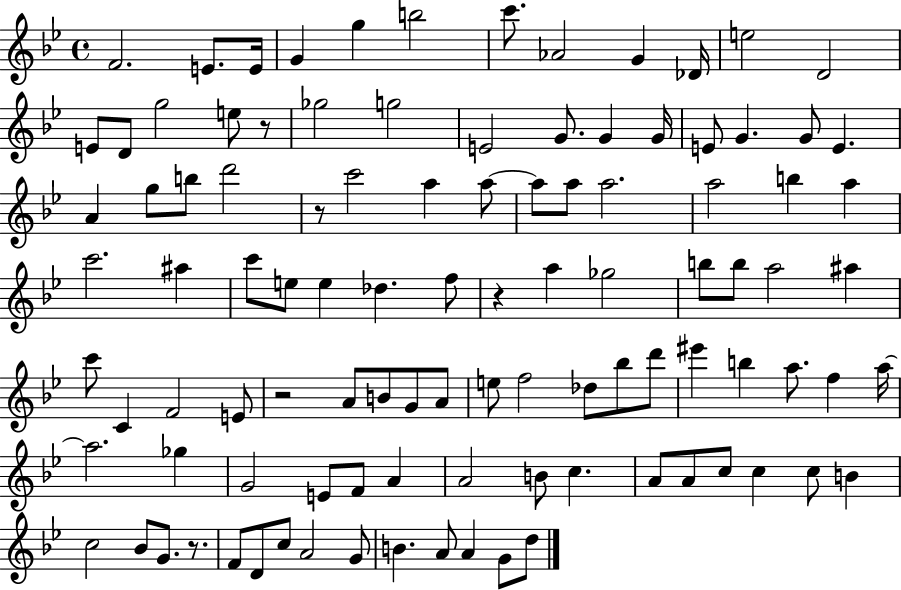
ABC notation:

X:1
T:
M:C
L:1/8
K:Bb
F6 =E3/2 =E/2 | G2 g2 =b4 | c'3/2 _A4 G2 _D/2 | =e4 D4 |
=E D g4 =e z | _g4 =g4 | =E4 G3/2 G2 G/2 | =E G3 G =E3 |
A2 g =b d'4 | z c'4 a2 a- | a a a6 | a4 =b2 a2 |
c'6 ^a2 | c' =e =e2 _d3 f | z2 a2 _g4 | =b =b a4 ^a2 |
c' C2 F4 =E | z4 A =B G A | =e f4 _d b =d' | ^e'2 =b2 a3/2 f2 a/2- |
a6 _g2 | G4 =E F A2 | A4 =B c3 | A A c c2 c =B2 |
c4 B G3/2 z3/2 | F D c A4 G | =B3 A A2 G d |]